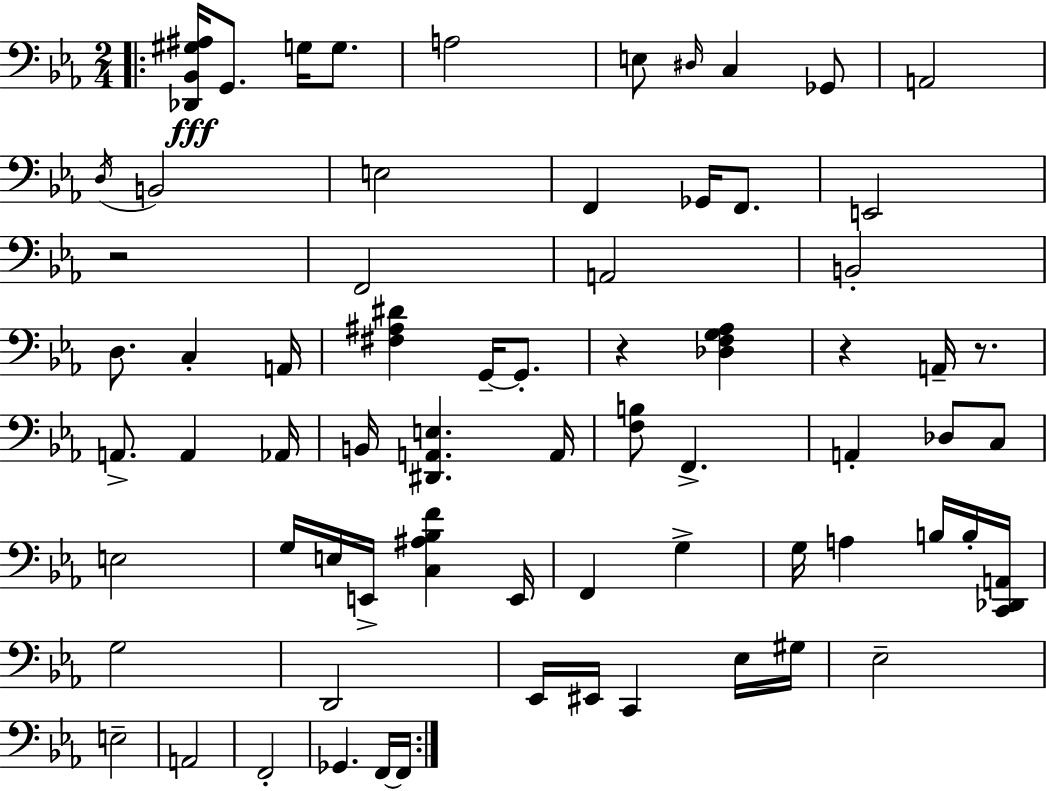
{
  \clef bass
  \numericTimeSignature
  \time 2/4
  \key ees \major
  \repeat volta 2 { \bar ".|:" <des, bes, gis ais>16\fff g,8. g16 g8. | a2 | e8 \grace { dis16 } c4 ges,8 | a,2 | \break \acciaccatura { d16 } b,2 | e2 | f,4 ges,16 f,8. | e,2 | \break r2 | f,2 | a,2 | b,2-. | \break d8. c4-. a,16 | <fis ais dis'>4 g,16--~ g,8.-. | r4 <des f g aes>4 | r4 a,16-- r8. | \break a,8.-> a,4 aes,16 | b,16 <dis, a, e>4. a,16 | <f b>8 f,4.-> | a,4-. des8 c8 | \break e2 | g16 e16 e,16-> <c ais bes f'>4 e,16 | f,4 g4-> | g16 a4 b16 b16-. <c, des, a,>16 | \break g2 | d,2 | ees,16 eis,16 c,4 ees16 gis16 | ees2-- | \break e2-- | a,2 | f,2-. | ges,4. f,16~ f,16 | \break }
}